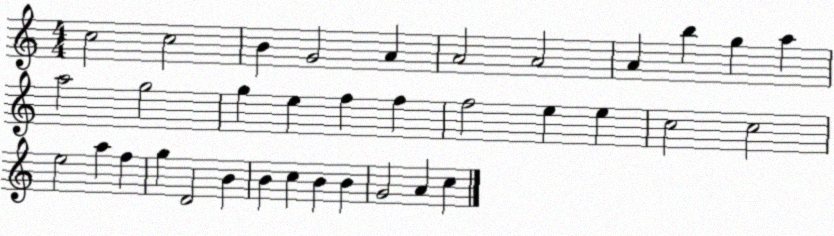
X:1
T:
M:4/4
L:1/8
K:C
c4 c4 | B2 G4 A2 | A4 A4 | A2 b2 g2 a2 |
a4 g4 | g2 e2 f2 f2 | f4 e2 e2 | c4 c4 |
e4 a2 f2 | g2 D4 B2 | B2 c2 B2 B2 | G4 A2 c2 |]